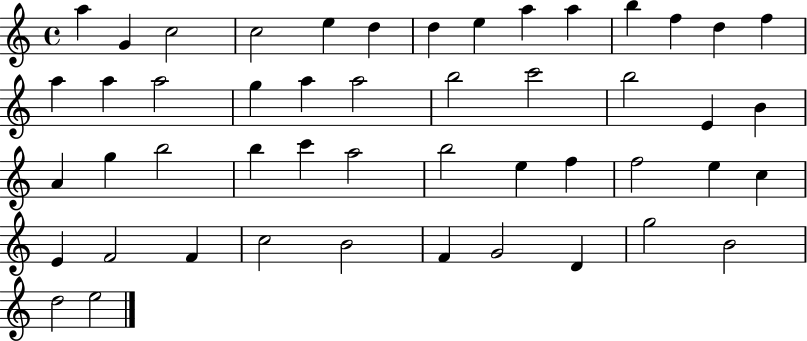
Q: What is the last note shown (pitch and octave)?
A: E5